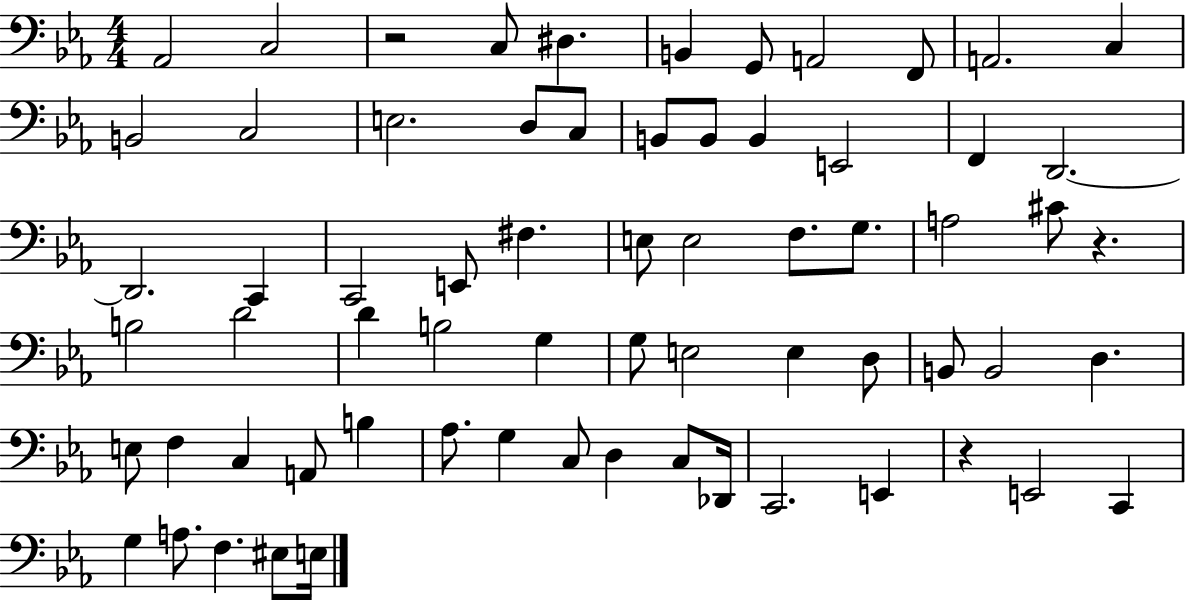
{
  \clef bass
  \numericTimeSignature
  \time 4/4
  \key ees \major
  aes,2 c2 | r2 c8 dis4. | b,4 g,8 a,2 f,8 | a,2. c4 | \break b,2 c2 | e2. d8 c8 | b,8 b,8 b,4 e,2 | f,4 d,2.~ | \break d,2. c,4 | c,2 e,8 fis4. | e8 e2 f8. g8. | a2 cis'8 r4. | \break b2 d'2 | d'4 b2 g4 | g8 e2 e4 d8 | b,8 b,2 d4. | \break e8 f4 c4 a,8 b4 | aes8. g4 c8 d4 c8 des,16 | c,2. e,4 | r4 e,2 c,4 | \break g4 a8. f4. eis8 e16 | \bar "|."
}